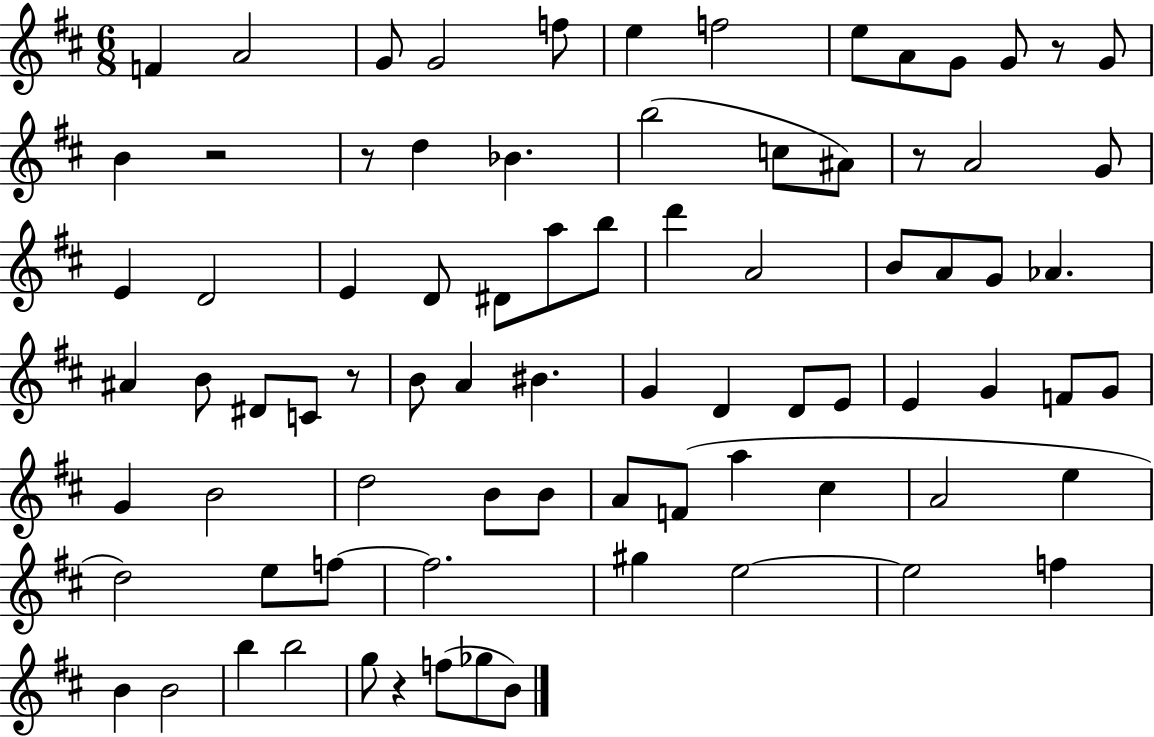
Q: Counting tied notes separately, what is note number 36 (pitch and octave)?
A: D#4